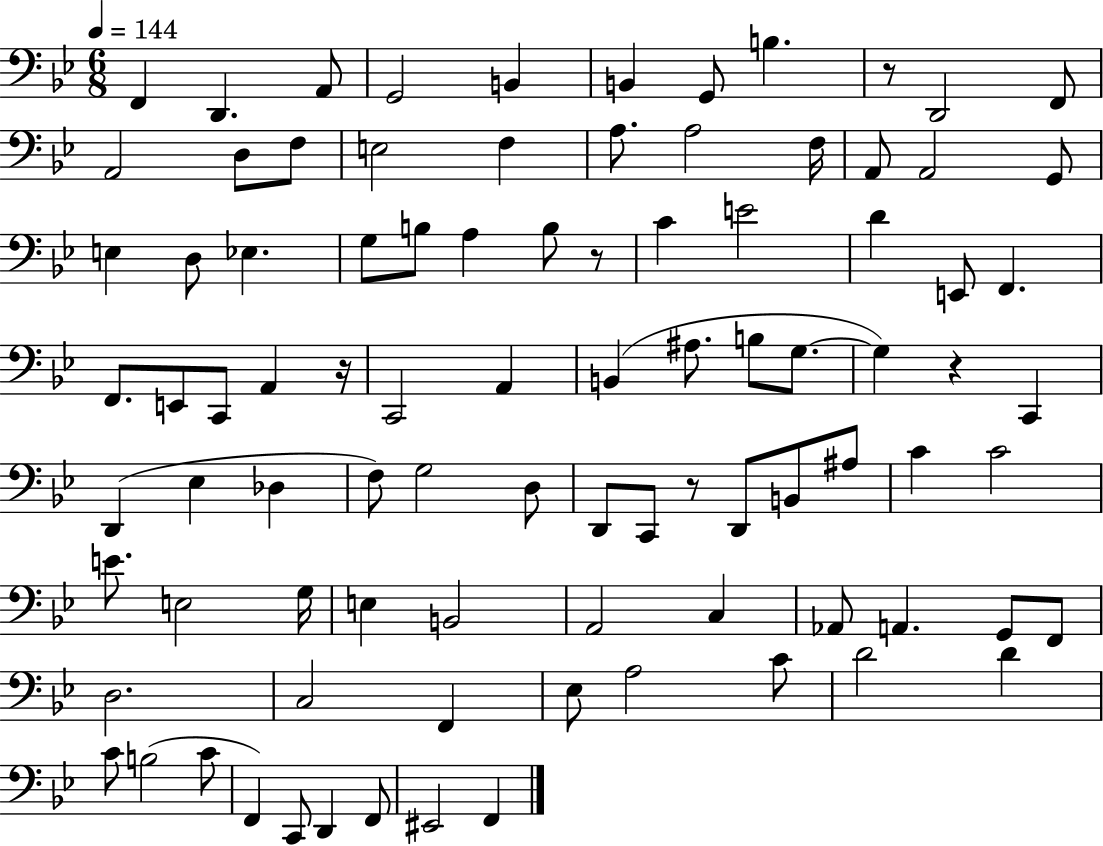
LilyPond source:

{
  \clef bass
  \numericTimeSignature
  \time 6/8
  \key bes \major
  \tempo 4 = 144
  f,4 d,4. a,8 | g,2 b,4 | b,4 g,8 b4. | r8 d,2 f,8 | \break a,2 d8 f8 | e2 f4 | a8. a2 f16 | a,8 a,2 g,8 | \break e4 d8 ees4. | g8 b8 a4 b8 r8 | c'4 e'2 | d'4 e,8 f,4. | \break f,8. e,8 c,8 a,4 r16 | c,2 a,4 | b,4( ais8. b8 g8.~ | g4) r4 c,4 | \break d,4( ees4 des4 | f8) g2 d8 | d,8 c,8 r8 d,8 b,8 ais8 | c'4 c'2 | \break e'8. e2 g16 | e4 b,2 | a,2 c4 | aes,8 a,4. g,8 f,8 | \break d2. | c2 f,4 | ees8 a2 c'8 | d'2 d'4 | \break c'8 b2( c'8 | f,4) c,8 d,4 f,8 | eis,2 f,4 | \bar "|."
}